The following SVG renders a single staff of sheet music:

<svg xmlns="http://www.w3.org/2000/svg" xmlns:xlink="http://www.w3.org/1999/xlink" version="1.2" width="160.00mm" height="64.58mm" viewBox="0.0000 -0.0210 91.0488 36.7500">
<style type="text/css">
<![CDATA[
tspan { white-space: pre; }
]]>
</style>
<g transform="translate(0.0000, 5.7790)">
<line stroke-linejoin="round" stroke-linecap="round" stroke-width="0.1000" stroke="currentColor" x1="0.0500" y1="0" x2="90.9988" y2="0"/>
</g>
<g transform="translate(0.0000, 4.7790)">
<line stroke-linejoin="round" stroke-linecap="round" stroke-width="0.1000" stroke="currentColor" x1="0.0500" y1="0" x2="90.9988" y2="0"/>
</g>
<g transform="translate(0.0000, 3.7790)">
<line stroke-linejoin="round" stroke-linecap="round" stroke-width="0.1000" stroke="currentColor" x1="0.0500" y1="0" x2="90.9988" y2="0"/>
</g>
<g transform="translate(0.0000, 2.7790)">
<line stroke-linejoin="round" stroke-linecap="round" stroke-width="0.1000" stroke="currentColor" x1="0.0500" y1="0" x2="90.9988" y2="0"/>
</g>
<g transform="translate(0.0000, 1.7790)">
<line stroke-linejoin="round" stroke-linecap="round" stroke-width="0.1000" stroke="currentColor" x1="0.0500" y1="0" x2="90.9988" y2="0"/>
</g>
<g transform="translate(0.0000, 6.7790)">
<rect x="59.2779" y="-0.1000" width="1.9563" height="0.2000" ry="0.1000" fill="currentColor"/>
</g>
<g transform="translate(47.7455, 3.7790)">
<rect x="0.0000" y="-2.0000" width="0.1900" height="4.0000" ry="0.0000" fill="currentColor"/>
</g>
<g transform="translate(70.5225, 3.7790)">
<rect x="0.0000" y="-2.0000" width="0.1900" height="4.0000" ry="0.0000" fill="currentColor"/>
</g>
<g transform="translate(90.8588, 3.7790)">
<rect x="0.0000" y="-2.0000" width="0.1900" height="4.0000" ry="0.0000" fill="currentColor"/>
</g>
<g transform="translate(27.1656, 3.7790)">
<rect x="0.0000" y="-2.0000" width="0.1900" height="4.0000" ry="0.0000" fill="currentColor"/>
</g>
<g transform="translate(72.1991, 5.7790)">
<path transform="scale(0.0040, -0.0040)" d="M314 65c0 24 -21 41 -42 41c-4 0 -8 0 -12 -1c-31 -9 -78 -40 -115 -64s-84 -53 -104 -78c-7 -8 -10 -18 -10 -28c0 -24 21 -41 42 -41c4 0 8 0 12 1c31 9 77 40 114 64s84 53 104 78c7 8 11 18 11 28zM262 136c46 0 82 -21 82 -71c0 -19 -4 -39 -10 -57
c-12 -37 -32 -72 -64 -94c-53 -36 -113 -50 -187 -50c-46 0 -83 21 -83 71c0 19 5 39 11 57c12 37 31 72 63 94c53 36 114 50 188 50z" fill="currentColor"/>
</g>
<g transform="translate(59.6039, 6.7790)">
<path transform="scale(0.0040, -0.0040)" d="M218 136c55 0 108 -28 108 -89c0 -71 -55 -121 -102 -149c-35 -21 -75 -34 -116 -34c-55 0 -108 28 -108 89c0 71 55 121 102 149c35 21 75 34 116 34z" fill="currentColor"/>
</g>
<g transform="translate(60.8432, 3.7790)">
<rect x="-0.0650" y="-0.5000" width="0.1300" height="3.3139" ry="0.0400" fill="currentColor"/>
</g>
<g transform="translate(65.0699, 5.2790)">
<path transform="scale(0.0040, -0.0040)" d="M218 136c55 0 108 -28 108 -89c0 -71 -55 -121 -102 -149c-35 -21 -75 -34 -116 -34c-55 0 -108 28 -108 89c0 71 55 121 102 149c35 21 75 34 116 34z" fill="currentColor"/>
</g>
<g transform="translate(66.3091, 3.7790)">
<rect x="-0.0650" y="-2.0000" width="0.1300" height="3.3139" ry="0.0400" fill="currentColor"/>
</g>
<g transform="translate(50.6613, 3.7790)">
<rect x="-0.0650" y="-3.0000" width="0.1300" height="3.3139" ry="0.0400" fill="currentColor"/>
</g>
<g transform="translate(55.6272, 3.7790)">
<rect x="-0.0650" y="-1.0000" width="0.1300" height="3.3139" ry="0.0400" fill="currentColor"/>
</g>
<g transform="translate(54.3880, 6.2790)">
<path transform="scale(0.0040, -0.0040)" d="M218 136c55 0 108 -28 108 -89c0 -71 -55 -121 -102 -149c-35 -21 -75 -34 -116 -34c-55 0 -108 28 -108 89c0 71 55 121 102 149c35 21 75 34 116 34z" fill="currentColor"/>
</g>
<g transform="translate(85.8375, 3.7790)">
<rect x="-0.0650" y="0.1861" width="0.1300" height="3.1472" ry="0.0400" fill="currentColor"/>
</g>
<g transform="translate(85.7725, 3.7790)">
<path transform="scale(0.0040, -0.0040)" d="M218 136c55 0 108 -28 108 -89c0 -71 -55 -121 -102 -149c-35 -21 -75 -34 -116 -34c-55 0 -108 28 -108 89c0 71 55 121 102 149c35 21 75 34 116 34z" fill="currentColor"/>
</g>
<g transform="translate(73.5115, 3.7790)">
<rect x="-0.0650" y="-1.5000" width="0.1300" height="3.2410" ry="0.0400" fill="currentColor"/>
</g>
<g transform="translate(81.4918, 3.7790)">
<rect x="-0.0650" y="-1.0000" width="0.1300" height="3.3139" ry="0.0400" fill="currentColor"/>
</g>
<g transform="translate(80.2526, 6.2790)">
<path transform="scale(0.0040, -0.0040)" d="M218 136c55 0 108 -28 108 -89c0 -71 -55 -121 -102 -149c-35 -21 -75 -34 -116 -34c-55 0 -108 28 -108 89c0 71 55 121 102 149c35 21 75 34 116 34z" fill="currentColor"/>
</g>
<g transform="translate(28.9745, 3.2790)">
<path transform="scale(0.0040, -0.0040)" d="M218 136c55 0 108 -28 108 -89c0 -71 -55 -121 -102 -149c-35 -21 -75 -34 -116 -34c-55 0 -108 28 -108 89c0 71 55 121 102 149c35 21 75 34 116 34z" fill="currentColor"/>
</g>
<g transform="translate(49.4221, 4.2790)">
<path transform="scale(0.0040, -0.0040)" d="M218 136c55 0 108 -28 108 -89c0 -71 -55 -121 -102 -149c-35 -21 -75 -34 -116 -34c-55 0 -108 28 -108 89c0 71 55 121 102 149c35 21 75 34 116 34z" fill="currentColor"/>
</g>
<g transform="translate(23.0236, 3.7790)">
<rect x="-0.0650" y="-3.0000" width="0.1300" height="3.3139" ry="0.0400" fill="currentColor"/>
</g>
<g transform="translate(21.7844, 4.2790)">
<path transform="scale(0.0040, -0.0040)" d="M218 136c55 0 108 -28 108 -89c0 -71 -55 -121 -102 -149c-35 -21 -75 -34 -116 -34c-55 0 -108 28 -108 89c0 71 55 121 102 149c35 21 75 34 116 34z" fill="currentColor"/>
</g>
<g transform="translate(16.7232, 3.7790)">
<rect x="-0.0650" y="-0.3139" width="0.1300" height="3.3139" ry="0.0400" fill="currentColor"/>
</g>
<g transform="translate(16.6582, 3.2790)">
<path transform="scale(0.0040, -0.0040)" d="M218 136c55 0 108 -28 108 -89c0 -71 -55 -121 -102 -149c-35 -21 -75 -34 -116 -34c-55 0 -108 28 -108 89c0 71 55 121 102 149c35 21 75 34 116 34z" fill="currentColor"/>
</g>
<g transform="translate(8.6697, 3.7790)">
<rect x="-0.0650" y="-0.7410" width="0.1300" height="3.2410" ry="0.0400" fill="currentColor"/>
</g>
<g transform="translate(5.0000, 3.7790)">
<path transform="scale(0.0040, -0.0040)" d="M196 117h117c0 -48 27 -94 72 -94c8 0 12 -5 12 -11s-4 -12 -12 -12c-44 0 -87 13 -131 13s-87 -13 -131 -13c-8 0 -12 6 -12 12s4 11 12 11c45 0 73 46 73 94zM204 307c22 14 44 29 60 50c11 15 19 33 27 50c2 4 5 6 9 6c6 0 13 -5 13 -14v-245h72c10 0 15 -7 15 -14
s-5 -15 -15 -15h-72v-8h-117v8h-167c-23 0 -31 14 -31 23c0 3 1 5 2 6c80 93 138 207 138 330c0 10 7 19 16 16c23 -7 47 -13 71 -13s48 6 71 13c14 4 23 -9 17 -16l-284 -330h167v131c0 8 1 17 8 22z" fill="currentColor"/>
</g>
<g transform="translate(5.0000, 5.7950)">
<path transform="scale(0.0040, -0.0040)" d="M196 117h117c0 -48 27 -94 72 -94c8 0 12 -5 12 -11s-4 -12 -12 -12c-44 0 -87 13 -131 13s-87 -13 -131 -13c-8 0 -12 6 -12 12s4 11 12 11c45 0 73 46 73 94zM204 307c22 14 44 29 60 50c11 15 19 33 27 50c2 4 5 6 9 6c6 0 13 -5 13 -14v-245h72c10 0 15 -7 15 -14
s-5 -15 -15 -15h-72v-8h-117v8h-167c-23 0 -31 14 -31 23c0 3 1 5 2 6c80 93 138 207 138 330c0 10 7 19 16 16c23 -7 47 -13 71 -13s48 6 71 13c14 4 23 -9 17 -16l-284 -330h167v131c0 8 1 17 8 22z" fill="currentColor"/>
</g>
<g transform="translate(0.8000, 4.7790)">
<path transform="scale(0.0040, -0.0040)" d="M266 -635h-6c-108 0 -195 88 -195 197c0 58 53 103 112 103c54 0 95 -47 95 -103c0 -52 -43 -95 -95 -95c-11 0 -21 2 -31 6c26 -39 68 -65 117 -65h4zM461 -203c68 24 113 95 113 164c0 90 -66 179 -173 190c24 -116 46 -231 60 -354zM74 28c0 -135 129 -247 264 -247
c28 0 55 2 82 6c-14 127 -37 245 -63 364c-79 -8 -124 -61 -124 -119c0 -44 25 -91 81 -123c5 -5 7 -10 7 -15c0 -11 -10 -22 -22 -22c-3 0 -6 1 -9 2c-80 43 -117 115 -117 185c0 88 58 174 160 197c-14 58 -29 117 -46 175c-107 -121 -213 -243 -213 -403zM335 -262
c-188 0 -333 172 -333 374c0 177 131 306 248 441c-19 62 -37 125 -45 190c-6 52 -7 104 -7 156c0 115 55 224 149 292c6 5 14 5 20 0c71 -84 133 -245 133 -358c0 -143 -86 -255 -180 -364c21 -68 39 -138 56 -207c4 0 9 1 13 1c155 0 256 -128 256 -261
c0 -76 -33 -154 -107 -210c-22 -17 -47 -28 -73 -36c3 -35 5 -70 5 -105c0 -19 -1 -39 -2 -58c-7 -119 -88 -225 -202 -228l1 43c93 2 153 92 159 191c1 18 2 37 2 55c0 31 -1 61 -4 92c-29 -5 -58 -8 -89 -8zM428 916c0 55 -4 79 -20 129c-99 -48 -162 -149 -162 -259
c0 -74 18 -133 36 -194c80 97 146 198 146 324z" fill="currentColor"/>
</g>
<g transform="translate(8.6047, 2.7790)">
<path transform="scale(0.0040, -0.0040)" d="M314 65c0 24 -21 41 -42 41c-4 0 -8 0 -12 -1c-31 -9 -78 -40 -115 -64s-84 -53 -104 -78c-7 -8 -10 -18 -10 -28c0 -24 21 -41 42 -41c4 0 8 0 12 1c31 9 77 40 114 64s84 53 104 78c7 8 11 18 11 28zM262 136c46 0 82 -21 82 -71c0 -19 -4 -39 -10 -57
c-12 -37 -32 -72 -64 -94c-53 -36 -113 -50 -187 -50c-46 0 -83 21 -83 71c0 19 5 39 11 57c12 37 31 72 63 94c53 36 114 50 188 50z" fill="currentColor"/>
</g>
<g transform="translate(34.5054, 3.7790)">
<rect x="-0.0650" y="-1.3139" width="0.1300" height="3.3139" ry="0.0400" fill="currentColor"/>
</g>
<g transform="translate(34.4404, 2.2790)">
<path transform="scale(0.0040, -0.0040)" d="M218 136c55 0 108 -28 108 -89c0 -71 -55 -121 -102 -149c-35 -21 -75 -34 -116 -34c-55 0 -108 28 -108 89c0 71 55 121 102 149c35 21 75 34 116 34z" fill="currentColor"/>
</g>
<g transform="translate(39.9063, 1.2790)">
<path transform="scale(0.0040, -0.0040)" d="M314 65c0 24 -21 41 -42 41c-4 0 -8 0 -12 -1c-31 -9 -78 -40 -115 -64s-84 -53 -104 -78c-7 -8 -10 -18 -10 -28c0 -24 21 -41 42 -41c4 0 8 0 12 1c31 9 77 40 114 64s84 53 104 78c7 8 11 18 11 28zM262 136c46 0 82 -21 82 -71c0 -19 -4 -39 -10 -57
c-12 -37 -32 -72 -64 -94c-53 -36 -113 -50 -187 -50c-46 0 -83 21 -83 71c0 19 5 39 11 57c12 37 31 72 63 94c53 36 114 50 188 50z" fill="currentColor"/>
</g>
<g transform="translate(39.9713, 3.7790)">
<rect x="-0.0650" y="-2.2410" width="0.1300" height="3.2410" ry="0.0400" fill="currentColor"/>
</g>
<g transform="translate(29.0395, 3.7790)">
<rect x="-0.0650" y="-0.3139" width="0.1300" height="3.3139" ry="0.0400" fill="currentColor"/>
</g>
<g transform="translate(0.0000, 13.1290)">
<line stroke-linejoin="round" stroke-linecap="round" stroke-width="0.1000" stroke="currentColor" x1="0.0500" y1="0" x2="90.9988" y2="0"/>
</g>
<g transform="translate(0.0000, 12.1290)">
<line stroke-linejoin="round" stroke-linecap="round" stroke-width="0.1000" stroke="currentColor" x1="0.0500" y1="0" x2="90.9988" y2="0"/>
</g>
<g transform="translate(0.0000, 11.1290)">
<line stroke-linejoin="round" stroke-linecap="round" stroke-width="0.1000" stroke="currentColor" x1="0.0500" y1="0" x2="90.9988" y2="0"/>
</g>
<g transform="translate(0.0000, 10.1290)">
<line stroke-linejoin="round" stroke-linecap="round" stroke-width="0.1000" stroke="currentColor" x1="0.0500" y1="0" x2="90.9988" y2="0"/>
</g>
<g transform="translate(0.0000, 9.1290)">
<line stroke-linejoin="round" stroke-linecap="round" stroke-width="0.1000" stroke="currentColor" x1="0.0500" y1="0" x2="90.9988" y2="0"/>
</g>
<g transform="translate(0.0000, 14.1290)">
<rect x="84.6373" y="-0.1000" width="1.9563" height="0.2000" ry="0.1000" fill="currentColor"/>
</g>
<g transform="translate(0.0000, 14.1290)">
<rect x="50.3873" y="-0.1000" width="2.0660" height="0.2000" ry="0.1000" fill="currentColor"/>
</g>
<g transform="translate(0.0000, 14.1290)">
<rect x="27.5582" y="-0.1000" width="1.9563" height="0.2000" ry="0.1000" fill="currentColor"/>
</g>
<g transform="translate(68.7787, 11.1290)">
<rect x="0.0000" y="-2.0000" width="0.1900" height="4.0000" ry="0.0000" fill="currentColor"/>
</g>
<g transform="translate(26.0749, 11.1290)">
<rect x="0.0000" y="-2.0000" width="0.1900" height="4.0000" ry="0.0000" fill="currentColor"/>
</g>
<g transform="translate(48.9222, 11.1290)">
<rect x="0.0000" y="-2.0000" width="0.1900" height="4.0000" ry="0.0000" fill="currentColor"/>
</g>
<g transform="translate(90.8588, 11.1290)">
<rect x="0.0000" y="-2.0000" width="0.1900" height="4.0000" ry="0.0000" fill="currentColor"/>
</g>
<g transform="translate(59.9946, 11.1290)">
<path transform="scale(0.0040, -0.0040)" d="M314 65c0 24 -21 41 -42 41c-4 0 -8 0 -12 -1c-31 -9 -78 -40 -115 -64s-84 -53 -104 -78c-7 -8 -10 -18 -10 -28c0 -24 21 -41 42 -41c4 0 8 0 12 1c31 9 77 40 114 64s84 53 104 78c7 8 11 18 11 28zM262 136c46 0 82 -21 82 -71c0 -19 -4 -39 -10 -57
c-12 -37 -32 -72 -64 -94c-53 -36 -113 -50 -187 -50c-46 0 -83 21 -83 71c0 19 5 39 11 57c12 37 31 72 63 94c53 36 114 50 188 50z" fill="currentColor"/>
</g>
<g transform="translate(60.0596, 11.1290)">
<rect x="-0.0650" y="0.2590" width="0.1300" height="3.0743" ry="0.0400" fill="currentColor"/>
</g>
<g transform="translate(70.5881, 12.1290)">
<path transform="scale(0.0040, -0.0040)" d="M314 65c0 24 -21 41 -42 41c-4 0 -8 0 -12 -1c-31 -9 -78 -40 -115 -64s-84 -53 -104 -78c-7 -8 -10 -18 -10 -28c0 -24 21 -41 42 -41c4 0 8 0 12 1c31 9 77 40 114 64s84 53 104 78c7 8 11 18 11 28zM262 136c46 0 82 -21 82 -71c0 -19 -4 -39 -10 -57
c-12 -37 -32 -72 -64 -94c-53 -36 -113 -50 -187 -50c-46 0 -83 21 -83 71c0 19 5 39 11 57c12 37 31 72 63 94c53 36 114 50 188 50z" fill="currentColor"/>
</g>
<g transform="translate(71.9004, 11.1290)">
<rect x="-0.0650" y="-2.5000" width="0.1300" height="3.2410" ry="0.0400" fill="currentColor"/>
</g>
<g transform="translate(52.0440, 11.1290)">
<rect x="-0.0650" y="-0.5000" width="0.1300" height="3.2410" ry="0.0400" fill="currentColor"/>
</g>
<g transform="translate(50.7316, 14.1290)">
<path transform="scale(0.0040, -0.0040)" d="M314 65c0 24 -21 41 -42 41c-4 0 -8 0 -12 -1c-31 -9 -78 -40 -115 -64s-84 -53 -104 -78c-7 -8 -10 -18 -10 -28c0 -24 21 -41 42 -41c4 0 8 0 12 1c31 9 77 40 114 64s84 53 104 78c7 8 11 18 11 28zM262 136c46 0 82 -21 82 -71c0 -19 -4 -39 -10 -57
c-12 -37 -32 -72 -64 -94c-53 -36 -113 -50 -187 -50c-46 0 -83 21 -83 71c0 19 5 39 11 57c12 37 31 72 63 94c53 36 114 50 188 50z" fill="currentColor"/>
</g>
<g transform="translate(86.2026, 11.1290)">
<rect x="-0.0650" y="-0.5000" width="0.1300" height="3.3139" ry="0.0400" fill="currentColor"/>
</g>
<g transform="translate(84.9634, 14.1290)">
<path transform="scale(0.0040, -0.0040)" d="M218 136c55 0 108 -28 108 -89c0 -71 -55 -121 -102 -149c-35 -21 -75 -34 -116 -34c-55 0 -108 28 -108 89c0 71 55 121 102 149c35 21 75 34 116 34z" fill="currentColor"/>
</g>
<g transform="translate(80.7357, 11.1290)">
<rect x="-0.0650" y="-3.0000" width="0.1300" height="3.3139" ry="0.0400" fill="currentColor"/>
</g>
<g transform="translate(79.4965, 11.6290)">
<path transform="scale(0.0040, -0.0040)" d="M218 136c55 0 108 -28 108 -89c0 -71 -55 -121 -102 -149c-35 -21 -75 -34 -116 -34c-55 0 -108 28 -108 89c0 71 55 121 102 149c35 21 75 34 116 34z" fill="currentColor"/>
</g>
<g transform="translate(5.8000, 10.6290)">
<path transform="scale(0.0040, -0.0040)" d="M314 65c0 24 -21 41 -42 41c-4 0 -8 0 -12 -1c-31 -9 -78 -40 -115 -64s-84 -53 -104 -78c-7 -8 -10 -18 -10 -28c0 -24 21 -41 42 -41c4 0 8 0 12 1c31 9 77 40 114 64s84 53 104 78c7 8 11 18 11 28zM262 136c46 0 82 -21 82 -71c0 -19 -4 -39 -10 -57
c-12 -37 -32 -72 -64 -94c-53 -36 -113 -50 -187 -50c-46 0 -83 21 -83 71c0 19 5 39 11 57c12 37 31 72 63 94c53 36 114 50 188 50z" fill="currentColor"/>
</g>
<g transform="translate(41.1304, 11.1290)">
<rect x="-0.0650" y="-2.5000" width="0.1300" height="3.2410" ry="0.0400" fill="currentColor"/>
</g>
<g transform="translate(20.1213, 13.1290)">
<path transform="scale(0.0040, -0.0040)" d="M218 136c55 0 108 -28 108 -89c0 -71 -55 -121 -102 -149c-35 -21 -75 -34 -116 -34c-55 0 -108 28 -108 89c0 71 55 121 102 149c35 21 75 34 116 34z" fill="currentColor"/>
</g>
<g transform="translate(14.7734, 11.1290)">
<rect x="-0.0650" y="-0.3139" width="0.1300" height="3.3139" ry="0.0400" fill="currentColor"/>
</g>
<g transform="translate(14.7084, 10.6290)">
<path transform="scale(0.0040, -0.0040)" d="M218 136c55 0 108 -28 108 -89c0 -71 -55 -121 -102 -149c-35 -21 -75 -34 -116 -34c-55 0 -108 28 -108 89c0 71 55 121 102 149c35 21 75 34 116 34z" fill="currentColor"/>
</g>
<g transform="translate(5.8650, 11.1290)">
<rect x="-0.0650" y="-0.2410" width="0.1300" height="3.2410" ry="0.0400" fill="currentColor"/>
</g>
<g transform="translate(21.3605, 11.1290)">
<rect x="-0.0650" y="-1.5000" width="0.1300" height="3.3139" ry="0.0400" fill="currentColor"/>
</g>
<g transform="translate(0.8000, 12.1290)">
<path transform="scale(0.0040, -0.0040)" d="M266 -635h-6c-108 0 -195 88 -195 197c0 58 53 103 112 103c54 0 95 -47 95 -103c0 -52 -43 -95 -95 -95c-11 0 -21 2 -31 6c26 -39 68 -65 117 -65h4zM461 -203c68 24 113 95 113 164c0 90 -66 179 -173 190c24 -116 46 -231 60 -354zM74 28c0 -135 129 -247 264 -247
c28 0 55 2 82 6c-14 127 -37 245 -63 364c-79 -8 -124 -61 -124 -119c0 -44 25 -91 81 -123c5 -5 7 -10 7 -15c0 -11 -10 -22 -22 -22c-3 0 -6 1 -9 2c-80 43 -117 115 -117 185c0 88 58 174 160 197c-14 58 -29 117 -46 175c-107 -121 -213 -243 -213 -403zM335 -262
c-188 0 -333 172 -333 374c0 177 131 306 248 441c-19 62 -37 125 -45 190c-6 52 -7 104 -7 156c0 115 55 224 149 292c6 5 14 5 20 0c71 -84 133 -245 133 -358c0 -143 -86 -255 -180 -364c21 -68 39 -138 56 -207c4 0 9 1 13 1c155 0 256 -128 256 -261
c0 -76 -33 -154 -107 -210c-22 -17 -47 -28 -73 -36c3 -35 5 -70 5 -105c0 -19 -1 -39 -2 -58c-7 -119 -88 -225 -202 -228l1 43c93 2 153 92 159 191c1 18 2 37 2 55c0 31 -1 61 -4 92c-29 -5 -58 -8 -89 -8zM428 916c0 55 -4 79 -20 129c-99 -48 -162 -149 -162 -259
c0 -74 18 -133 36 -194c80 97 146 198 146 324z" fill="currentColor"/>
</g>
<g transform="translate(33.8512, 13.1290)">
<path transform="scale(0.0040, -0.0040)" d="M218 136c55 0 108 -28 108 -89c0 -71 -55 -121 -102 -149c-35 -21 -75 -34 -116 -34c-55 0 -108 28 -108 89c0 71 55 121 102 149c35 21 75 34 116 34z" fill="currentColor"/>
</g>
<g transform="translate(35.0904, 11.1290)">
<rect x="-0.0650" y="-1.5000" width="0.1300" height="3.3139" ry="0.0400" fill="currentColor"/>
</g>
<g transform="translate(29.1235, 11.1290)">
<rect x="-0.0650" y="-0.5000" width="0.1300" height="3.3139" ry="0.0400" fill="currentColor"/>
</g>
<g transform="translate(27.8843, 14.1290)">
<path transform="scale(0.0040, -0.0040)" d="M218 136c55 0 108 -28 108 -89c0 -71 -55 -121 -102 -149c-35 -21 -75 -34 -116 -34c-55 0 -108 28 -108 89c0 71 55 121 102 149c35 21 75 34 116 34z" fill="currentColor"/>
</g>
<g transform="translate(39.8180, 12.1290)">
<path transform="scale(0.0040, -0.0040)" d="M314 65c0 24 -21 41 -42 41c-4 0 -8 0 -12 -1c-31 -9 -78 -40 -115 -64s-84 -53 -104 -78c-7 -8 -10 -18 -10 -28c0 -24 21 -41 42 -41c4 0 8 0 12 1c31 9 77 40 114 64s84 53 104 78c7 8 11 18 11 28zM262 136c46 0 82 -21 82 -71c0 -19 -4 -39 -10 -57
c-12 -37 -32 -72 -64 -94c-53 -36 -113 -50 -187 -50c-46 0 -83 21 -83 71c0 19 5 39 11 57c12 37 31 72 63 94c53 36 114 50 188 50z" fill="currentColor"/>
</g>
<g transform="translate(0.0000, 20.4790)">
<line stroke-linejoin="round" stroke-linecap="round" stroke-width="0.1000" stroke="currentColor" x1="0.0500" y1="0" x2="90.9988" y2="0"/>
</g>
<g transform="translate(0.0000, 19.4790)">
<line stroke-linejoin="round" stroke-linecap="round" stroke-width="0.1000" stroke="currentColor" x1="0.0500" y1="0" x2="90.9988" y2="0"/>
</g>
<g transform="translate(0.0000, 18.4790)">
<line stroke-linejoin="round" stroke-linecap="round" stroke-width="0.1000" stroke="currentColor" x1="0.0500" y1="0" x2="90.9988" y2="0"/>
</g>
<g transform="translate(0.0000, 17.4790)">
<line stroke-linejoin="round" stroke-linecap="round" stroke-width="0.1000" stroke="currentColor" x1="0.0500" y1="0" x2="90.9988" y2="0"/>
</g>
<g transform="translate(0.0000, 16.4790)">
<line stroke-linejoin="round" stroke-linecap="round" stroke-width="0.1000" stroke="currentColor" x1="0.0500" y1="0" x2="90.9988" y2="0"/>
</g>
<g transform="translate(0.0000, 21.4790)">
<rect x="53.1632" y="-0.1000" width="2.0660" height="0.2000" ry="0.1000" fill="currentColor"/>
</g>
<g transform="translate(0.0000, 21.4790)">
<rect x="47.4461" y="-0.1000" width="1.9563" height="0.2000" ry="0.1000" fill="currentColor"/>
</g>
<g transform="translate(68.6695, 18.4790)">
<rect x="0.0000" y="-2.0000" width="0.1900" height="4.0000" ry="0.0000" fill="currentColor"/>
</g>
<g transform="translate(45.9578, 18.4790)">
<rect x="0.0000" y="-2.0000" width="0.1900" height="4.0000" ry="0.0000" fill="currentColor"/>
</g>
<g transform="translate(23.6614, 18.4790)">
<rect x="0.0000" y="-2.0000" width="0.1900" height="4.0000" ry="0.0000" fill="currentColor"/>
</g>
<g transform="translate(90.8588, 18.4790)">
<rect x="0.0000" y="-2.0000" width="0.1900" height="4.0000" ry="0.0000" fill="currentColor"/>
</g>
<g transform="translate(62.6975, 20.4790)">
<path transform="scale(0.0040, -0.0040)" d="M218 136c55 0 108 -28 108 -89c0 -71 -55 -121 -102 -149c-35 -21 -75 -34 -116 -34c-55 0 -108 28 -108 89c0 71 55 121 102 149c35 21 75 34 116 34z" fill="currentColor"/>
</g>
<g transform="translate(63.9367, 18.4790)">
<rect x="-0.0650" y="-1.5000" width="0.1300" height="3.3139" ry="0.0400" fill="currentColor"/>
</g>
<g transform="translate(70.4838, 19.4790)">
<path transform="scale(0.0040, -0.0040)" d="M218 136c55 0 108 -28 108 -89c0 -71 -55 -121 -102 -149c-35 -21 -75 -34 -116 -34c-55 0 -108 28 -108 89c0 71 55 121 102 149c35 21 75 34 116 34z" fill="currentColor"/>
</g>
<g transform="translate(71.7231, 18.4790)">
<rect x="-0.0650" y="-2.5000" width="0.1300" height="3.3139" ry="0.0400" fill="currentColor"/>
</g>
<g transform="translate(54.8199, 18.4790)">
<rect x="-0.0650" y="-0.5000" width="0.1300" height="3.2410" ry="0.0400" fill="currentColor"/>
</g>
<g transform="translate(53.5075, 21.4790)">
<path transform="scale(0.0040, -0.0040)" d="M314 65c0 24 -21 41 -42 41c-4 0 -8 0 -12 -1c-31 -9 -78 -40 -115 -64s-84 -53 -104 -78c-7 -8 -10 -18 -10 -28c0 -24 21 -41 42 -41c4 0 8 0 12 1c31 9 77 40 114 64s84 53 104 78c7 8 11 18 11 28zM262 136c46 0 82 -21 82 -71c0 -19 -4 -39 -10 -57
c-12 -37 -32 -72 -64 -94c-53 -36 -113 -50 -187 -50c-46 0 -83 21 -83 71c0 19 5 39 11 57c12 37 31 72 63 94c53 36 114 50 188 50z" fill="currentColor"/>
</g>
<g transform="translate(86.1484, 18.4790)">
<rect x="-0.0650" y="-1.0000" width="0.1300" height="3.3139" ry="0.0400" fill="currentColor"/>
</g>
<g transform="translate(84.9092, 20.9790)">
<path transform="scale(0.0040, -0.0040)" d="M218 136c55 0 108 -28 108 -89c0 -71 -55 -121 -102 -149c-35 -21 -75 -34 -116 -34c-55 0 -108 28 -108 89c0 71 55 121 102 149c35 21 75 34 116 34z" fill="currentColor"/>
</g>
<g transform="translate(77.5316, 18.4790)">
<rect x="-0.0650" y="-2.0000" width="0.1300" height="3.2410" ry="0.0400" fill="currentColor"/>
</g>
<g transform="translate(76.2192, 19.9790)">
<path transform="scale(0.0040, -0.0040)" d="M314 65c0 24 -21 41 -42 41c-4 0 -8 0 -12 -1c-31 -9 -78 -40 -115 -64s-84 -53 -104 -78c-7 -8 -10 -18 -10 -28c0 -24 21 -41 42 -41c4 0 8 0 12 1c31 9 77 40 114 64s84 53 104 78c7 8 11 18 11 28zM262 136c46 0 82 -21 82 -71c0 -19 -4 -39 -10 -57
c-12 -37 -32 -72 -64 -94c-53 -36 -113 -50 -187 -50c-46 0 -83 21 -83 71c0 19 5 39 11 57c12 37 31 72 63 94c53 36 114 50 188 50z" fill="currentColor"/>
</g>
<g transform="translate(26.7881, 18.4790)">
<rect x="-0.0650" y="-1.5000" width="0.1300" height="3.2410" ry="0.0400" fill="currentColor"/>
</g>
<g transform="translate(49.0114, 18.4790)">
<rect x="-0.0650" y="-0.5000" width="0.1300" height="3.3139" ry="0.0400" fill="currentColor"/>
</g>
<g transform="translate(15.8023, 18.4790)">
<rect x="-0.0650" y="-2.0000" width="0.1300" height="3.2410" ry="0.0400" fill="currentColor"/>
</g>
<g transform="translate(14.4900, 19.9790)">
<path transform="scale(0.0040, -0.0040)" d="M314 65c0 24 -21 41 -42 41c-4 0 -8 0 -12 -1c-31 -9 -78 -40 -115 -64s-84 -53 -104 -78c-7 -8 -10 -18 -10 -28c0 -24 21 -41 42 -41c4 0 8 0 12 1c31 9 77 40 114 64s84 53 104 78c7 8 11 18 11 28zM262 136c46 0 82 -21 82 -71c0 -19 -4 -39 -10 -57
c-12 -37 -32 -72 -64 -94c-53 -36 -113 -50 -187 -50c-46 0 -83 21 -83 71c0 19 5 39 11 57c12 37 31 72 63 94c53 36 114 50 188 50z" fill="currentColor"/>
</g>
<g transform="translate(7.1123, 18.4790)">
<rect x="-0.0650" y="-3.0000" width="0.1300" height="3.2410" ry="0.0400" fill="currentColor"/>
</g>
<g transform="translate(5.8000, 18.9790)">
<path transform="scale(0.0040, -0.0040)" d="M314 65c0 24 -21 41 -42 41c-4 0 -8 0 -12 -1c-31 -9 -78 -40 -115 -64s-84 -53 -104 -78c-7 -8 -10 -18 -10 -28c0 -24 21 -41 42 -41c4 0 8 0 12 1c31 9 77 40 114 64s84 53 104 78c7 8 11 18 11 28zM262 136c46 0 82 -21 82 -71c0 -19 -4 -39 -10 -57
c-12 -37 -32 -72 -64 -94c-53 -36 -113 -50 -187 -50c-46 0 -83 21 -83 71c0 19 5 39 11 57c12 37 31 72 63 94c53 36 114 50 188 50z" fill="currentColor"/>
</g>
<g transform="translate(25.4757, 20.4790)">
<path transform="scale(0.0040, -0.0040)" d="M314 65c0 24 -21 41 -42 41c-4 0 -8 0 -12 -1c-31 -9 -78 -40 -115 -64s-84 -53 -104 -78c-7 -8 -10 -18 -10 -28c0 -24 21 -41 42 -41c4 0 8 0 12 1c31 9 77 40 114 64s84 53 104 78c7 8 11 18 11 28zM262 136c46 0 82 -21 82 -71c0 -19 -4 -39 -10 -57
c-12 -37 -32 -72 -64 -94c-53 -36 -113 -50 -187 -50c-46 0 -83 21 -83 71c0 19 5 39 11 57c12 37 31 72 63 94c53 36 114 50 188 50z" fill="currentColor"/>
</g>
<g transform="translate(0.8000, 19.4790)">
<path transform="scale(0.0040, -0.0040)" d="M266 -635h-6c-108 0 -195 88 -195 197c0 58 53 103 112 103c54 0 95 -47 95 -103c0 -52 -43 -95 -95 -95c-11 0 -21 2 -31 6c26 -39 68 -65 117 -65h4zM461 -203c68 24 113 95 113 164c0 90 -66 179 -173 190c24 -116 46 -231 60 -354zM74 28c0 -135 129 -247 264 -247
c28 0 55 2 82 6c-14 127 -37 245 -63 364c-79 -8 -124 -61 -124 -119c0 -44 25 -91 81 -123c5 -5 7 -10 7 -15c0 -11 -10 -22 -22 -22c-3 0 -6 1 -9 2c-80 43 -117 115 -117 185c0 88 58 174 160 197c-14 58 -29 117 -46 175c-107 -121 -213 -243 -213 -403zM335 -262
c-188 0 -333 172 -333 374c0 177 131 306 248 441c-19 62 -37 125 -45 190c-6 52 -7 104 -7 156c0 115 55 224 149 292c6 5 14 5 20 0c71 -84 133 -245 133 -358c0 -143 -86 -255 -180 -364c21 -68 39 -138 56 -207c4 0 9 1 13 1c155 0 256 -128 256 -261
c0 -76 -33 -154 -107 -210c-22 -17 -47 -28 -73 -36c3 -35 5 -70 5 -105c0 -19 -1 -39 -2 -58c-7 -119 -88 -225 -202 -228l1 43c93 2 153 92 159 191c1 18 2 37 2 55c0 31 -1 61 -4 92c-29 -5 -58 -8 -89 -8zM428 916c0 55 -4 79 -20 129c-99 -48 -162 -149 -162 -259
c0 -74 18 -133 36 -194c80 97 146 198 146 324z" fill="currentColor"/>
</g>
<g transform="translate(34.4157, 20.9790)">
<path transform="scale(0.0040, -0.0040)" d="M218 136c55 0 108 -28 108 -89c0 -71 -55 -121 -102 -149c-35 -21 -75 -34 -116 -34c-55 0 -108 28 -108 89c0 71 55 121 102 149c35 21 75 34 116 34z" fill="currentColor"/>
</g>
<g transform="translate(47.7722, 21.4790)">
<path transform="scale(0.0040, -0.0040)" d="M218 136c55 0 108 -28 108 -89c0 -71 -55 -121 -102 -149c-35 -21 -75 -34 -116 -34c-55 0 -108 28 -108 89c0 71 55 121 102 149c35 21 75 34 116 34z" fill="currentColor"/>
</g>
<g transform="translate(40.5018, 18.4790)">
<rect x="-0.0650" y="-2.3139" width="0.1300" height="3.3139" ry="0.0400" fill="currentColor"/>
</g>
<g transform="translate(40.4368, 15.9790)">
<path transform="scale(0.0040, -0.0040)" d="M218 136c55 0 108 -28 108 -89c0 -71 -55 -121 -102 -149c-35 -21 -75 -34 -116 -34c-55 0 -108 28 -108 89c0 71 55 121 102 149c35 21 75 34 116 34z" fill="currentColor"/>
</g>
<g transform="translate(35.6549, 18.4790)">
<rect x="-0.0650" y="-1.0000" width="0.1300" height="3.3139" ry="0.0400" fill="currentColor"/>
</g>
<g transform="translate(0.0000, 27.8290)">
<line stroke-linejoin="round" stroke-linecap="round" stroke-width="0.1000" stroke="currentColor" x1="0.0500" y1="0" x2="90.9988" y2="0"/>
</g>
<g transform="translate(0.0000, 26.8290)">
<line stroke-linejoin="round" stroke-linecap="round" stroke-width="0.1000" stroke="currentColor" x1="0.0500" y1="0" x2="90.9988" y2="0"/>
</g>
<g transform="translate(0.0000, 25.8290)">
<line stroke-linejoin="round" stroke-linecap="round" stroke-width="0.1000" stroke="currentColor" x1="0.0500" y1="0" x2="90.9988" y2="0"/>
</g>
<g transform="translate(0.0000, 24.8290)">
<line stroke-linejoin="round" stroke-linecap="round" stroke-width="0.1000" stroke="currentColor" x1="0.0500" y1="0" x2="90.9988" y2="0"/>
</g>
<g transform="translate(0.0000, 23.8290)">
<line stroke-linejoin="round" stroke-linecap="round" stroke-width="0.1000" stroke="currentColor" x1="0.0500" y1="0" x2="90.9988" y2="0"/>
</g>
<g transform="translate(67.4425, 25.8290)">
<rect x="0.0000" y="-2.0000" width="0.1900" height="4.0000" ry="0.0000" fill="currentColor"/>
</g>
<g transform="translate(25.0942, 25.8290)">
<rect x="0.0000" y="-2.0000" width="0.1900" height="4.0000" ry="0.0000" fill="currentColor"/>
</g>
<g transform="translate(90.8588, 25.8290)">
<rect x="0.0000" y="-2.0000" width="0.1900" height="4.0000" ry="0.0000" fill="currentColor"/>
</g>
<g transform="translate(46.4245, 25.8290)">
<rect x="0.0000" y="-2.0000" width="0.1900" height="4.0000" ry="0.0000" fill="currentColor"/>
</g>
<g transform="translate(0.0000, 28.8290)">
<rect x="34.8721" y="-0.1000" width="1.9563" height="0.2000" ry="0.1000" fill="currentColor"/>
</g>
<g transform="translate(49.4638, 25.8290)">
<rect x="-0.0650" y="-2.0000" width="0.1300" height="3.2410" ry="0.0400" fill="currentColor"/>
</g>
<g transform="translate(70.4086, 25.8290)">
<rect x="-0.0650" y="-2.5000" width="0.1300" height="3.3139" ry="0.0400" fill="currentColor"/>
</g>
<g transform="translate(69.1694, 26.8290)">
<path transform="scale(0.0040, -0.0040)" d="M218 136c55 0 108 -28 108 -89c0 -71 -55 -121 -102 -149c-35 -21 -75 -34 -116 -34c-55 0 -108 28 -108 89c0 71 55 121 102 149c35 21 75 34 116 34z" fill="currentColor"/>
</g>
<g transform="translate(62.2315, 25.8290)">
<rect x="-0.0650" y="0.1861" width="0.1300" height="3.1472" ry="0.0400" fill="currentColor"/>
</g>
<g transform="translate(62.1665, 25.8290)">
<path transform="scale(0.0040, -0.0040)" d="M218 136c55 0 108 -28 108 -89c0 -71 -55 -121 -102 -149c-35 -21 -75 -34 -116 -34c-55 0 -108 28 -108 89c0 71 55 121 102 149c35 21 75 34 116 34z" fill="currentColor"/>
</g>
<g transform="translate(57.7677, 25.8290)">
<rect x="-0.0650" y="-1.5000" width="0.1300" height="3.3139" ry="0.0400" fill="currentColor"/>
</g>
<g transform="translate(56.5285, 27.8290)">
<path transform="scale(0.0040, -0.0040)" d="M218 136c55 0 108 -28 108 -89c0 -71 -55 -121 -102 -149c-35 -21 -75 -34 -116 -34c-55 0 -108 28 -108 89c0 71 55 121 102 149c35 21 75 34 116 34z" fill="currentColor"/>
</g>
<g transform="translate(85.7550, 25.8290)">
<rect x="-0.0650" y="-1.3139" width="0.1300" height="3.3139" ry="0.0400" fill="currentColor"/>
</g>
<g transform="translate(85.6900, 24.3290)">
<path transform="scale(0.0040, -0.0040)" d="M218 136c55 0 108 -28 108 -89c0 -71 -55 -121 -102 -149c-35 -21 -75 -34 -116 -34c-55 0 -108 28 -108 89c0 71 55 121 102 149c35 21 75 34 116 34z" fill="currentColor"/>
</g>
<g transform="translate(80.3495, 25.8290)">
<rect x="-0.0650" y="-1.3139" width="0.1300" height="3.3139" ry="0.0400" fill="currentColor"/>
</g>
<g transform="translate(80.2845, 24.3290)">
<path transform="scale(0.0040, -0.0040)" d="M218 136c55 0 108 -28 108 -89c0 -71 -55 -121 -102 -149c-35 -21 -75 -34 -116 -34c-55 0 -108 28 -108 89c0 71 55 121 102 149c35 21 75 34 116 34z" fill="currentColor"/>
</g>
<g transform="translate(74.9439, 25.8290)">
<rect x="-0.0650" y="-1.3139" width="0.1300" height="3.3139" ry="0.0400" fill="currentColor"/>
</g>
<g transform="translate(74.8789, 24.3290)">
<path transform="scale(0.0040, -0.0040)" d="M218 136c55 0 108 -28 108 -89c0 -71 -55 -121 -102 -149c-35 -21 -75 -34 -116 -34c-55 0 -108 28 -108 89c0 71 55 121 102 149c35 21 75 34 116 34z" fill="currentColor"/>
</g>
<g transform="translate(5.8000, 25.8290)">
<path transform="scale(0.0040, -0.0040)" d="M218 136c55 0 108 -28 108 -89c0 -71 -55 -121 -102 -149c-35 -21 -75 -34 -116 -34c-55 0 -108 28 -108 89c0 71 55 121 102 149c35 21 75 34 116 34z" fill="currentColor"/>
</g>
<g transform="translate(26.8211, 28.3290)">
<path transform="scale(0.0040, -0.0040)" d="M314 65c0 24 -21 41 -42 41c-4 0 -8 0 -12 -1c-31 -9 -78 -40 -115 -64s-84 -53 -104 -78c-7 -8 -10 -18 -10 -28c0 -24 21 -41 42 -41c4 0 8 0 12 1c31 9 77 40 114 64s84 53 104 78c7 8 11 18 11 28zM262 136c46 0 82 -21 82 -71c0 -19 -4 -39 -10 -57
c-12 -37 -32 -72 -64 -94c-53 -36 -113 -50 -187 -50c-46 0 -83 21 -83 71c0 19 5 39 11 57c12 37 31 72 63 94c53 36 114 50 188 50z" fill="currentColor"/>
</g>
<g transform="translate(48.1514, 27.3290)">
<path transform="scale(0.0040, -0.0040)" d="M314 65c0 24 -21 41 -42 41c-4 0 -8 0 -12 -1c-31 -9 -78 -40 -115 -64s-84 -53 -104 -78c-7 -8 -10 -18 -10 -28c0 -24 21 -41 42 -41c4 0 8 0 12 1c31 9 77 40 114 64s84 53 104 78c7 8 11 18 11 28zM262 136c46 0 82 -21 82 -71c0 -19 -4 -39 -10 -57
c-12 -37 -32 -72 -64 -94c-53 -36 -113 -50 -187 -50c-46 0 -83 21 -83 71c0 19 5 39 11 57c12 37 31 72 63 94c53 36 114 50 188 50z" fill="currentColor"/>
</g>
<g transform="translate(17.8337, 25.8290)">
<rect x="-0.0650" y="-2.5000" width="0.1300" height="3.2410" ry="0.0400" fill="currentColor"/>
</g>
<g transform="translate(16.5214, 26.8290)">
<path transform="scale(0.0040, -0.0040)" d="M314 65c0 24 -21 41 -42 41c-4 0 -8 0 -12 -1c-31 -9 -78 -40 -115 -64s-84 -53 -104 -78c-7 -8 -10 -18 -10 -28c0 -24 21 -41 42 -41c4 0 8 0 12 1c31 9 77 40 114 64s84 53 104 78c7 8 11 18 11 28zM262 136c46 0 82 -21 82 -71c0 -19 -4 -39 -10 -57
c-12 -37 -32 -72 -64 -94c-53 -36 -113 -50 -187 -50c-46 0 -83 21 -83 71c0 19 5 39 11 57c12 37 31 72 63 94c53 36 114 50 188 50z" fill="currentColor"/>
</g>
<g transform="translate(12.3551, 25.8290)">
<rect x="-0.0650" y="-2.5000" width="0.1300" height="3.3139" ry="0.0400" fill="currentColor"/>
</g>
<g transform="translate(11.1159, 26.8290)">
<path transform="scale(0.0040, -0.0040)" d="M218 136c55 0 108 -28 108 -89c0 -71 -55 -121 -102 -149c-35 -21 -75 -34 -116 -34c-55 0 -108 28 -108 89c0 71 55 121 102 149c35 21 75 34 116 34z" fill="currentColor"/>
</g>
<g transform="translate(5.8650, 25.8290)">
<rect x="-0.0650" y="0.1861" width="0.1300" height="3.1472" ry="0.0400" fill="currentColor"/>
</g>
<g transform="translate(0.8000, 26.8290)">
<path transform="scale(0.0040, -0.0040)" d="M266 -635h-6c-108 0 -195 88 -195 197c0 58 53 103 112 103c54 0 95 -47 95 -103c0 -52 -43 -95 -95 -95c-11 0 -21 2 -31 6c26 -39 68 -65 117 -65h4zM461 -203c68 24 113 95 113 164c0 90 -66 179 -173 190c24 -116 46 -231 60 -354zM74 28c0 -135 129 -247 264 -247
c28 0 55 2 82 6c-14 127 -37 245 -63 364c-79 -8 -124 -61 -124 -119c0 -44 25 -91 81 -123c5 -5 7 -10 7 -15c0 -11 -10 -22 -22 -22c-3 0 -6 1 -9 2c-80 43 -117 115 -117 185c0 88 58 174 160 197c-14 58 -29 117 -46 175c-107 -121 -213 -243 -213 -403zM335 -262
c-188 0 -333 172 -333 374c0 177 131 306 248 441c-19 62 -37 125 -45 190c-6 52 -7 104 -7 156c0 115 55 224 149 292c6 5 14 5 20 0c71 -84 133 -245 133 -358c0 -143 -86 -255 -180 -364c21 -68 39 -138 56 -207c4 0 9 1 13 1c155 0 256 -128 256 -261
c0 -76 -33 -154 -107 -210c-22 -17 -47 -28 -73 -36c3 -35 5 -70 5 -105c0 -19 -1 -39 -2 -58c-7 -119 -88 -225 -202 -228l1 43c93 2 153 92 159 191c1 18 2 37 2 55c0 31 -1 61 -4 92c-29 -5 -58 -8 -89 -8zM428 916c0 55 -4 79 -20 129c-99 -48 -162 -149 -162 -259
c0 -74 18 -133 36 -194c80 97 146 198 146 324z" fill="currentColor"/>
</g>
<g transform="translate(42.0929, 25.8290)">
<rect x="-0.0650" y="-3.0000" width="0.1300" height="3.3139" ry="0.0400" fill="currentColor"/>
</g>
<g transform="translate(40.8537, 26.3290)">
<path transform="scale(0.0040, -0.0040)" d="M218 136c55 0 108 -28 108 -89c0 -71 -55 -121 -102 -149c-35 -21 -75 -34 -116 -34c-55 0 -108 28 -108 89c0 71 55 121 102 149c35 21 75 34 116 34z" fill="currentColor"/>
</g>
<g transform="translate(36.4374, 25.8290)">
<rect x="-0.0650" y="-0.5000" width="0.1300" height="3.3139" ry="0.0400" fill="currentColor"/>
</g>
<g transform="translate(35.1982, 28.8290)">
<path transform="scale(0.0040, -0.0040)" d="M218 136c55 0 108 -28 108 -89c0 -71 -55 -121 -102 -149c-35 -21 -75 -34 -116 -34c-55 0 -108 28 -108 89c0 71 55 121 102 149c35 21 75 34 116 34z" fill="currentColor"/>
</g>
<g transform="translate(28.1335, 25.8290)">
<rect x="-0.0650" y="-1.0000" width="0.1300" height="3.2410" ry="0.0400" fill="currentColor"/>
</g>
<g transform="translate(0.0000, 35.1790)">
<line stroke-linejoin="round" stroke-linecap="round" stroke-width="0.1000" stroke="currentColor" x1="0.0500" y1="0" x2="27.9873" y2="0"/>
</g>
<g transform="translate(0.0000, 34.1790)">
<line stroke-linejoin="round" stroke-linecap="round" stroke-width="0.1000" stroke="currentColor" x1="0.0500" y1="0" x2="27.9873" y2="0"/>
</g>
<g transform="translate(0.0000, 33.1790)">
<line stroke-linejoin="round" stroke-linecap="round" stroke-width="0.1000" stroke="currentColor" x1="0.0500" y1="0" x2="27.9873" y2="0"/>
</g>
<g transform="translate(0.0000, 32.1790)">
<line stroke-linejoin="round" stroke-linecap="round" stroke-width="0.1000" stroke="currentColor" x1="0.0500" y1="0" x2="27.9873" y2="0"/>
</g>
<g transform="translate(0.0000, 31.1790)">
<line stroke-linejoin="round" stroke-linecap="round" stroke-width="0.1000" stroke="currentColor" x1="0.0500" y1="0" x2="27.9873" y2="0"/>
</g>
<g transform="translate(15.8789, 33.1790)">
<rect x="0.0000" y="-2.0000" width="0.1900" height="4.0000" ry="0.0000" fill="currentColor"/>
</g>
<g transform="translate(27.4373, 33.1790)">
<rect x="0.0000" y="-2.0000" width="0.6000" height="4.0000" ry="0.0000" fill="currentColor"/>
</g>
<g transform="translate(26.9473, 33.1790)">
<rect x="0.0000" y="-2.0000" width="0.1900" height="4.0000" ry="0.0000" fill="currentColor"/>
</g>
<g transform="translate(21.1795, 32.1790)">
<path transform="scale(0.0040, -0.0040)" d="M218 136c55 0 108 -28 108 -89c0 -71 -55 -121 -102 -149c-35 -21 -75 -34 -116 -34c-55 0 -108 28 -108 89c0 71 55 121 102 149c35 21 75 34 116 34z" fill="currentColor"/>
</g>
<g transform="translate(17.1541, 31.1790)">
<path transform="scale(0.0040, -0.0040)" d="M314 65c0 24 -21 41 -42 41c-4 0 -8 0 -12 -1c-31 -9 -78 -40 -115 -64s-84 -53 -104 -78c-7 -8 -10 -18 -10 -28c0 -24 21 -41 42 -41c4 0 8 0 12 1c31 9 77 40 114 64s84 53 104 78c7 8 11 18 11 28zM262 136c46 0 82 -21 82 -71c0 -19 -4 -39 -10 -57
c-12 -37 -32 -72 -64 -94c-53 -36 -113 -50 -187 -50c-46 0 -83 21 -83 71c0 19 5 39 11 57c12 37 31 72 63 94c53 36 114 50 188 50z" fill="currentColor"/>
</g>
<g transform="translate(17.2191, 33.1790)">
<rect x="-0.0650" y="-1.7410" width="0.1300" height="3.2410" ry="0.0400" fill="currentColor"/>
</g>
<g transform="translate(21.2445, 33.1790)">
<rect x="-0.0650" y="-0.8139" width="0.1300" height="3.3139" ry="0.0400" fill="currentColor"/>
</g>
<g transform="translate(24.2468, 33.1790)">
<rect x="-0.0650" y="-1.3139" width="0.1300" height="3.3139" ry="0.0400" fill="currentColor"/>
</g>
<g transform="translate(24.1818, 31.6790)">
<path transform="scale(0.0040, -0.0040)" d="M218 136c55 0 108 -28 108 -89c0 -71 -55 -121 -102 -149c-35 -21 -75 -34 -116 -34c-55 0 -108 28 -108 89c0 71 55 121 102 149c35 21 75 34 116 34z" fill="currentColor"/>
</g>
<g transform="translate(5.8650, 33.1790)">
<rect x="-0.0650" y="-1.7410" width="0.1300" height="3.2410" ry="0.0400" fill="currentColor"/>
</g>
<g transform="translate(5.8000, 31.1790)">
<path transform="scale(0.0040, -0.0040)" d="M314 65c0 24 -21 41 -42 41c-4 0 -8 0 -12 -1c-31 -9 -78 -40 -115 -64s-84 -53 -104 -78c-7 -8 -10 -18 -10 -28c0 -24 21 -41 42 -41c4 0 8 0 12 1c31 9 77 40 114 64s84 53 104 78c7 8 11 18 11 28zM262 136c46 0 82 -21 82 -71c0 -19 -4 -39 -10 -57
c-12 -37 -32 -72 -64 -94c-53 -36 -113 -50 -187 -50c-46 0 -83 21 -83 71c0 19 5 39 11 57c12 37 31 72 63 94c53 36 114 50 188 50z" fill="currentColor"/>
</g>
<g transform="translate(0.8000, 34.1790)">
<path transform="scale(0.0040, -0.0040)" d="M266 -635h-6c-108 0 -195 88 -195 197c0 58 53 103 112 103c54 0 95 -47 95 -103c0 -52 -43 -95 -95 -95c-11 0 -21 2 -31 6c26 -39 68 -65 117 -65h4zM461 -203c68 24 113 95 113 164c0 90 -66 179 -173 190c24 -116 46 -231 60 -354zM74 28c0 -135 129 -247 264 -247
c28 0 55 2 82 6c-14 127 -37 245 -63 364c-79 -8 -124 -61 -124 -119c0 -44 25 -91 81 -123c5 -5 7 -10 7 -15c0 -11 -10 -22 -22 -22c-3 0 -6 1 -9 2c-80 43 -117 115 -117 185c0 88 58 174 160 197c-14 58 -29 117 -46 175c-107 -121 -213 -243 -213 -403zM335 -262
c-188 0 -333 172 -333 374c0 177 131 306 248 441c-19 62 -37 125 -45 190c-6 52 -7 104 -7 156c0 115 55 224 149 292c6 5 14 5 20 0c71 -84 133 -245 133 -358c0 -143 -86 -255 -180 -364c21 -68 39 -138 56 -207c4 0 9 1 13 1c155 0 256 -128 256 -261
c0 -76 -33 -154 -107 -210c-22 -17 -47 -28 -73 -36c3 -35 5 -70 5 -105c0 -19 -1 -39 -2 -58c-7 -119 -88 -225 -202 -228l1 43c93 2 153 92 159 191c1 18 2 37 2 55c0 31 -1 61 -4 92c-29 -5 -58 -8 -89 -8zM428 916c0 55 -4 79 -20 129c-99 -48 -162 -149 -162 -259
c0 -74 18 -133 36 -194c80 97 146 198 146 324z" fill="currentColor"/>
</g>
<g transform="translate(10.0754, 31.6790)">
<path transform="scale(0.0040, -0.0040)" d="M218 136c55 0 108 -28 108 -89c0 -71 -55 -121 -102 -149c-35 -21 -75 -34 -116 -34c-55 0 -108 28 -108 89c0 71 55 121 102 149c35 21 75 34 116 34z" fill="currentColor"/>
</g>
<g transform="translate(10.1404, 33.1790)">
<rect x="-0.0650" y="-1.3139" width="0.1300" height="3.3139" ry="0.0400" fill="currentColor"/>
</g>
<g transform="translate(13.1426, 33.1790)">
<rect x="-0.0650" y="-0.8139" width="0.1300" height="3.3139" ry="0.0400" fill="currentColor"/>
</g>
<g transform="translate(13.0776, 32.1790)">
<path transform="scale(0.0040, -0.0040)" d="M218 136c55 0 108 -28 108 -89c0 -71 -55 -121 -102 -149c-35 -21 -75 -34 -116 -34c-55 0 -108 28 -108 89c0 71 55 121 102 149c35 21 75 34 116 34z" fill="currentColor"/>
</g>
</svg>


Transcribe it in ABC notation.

X:1
T:
M:4/4
L:1/8
K:C
d4 c2 A2 | c2 e2 g4 | A2 D2 C2 F2 | E4 D2 B2 |
c4 c2 E2 | C2 E2 G4 | C4 B4 | G4 A2 C2 |
A4 F4 | E4 D2 g2 | C2 C4 E2 | G2 F4 D2 |
B2 G2 G4 | D4 C2 A2 | F4 E2 B2 | G2 e2 e2 e2 |
f4 e2 d2 | f4 d2 e2 |]